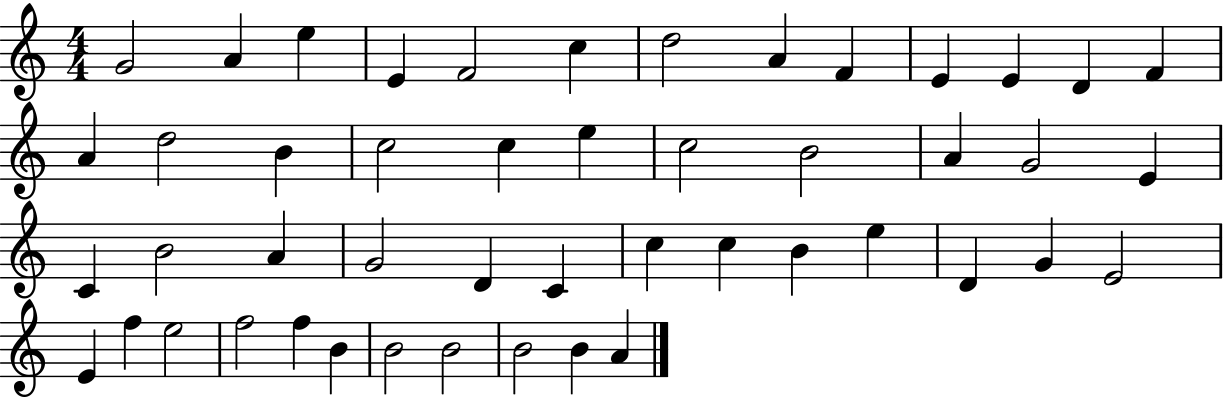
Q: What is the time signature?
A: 4/4